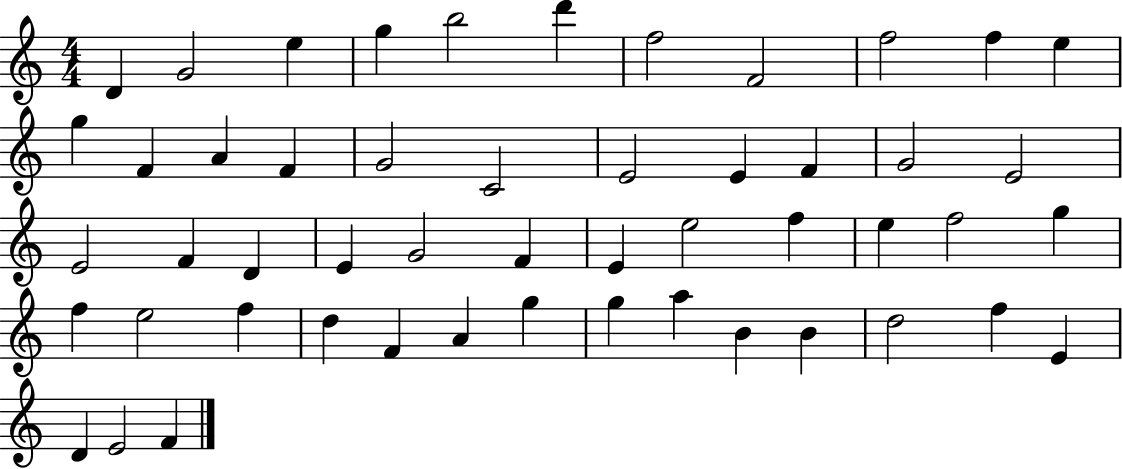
D4/q G4/h E5/q G5/q B5/h D6/q F5/h F4/h F5/h F5/q E5/q G5/q F4/q A4/q F4/q G4/h C4/h E4/h E4/q F4/q G4/h E4/h E4/h F4/q D4/q E4/q G4/h F4/q E4/q E5/h F5/q E5/q F5/h G5/q F5/q E5/h F5/q D5/q F4/q A4/q G5/q G5/q A5/q B4/q B4/q D5/h F5/q E4/q D4/q E4/h F4/q